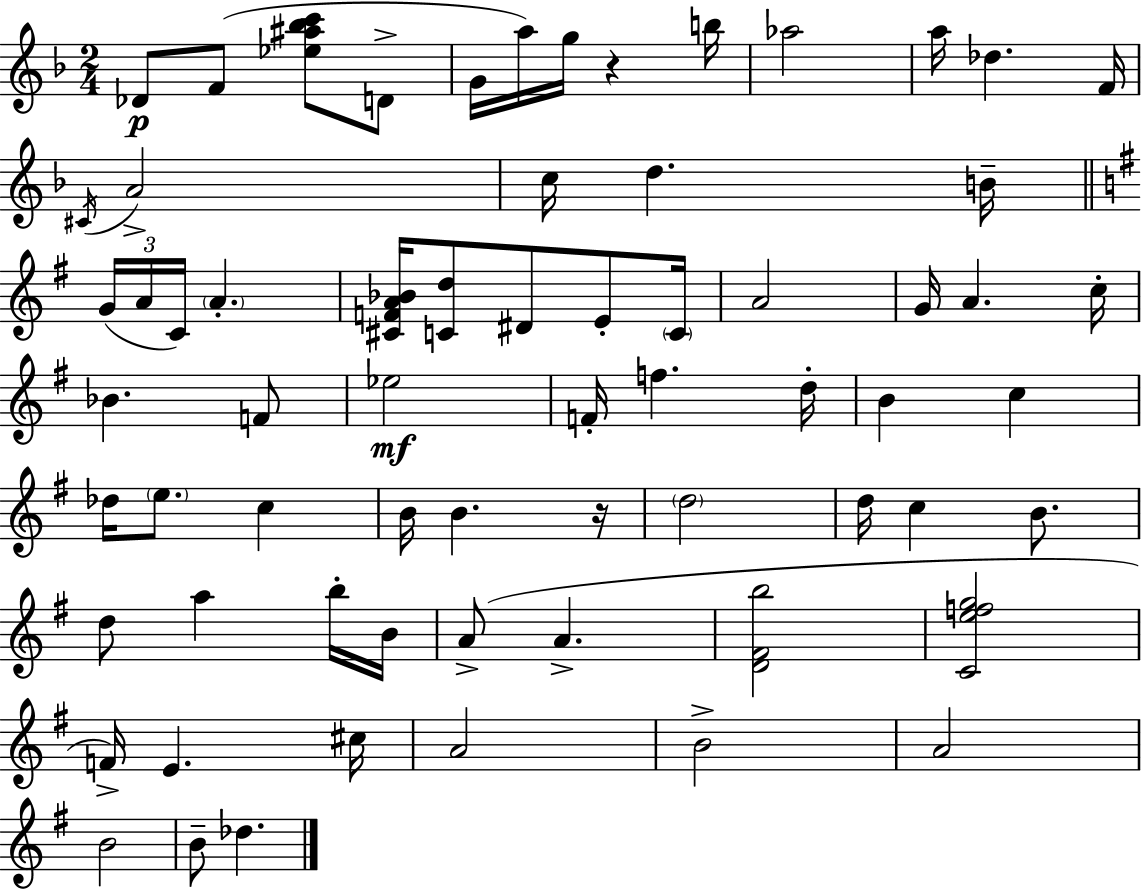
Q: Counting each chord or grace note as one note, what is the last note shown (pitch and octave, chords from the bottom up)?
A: Db5